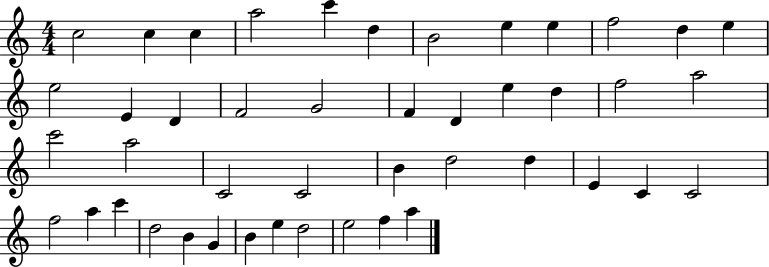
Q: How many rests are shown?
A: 0